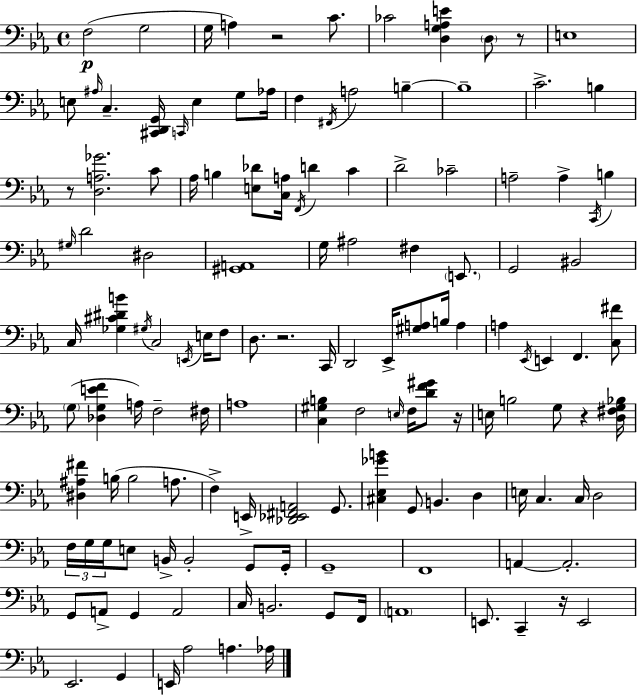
{
  \clef bass
  \time 4/4
  \defaultTimeSignature
  \key ees \major
  f2(\p g2 | g16 a4) r2 c'8. | ces'2 <d g a e'>4 \parenthesize d8 r8 | e1 | \break e8 \grace { ais16 } c4.-- <cis, d, g,>16 \grace { c,16 } e4 g8 aes16 | f4 \acciaccatura { fis,16 } a2 b4--~ | b1-- | c'2.-> b4 | \break r8 <d a ges'>2. c'8 | aes16 b4 <e des'>8 <c a>16 \acciaccatura { f,16 } d'4 c'4 | d'2-> ces'2-- | a2-- a4-> \acciaccatura { c,16 } b4 | \break \grace { gis16 } d'2 dis2 | <gis, a,>1 | g16 ais2 fis4 \parenthesize e,8. | g,2 bis,2 | \break c16 <ges cis' dis' b'>4 \acciaccatura { gis16 } c2 \acciaccatura { e,16 } e16 f8 | d8. r2. c,16 | d,2 ees,16-> <gis a>8 b16 a4 | a4 \acciaccatura { ees,16 } e,4 f,4. <c fis'>8 | \break \parenthesize g8( <des g e' f'>4 a16) f2-- fis16 | a1 | <c gis b>4 f2 \grace { e16 } f16 <d' f' gis'>8 r16 | e16 b2 g8 r4 <d fis g bes>16 | \break <dis ais fis'>4 b16( b2 a8. | f4->) e,16-> <des, ees, fis, a,>2 g,8. | <cis ees ges' b'>4 g,8 b,4. d4 | e16 c4. c16 d2 | \break \tuplet 3/2 { f16 g16 g16 } e8 b,16-> b,2-. g,8 g,16-. | g,1-- | f,1 | a,4~ a,2.-. | \break g,8 a,8-> g,4 a,2 | c16 b,2. g,8 f,16 | \parenthesize a,1 | e,8. c,4-- r16 e,2 | \break ees,2. g,4 | e,16 aes2 a4. aes16 | \bar "|."
}